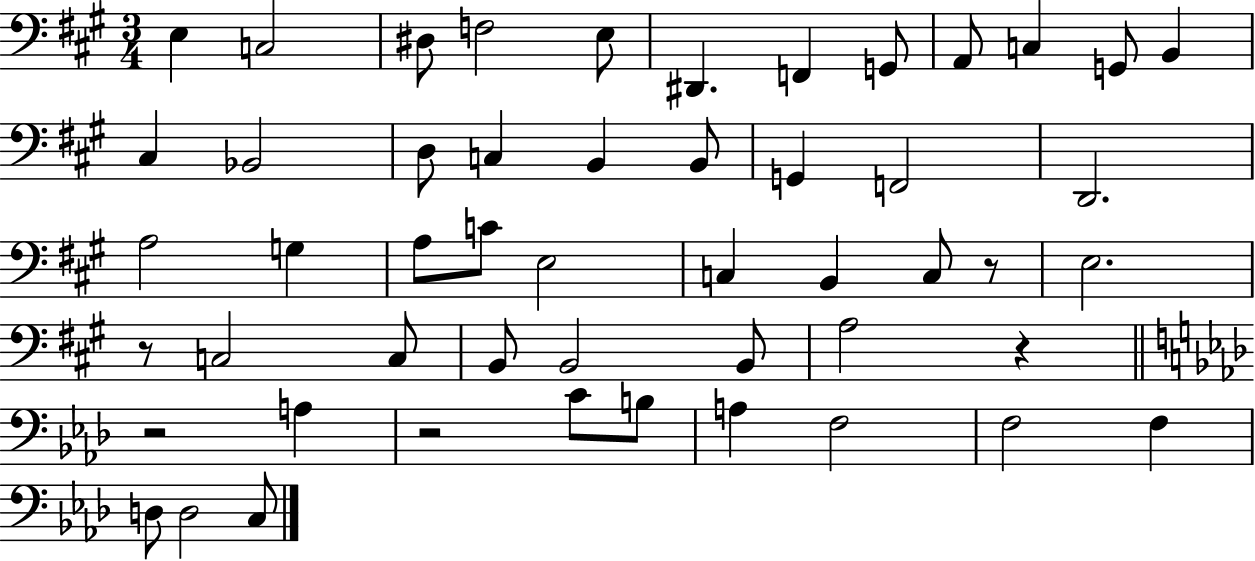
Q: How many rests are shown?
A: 5